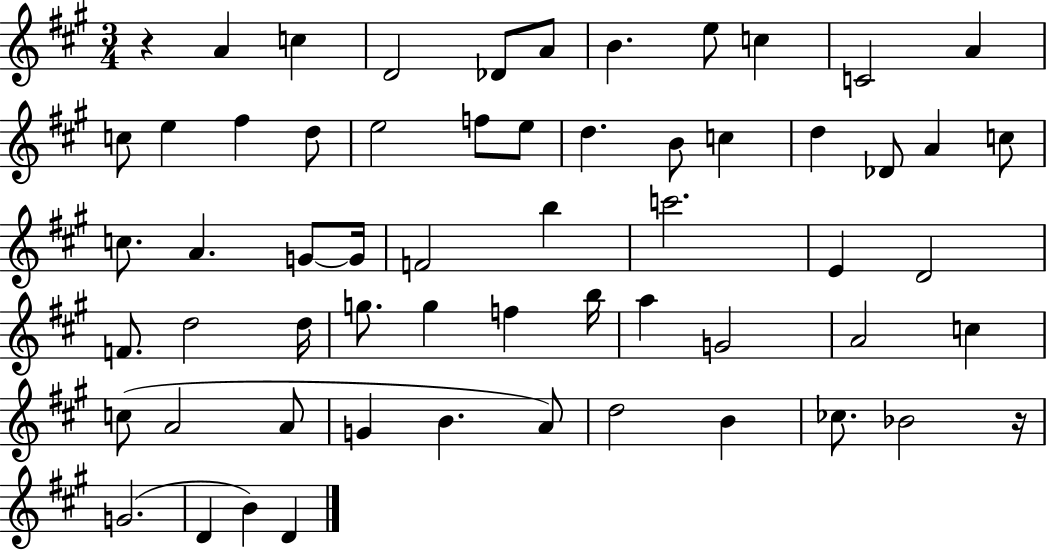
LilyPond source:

{
  \clef treble
  \numericTimeSignature
  \time 3/4
  \key a \major
  r4 a'4 c''4 | d'2 des'8 a'8 | b'4. e''8 c''4 | c'2 a'4 | \break c''8 e''4 fis''4 d''8 | e''2 f''8 e''8 | d''4. b'8 c''4 | d''4 des'8 a'4 c''8 | \break c''8. a'4. g'8~ g'16 | f'2 b''4 | c'''2. | e'4 d'2 | \break f'8. d''2 d''16 | g''8. g''4 f''4 b''16 | a''4 g'2 | a'2 c''4 | \break c''8( a'2 a'8 | g'4 b'4. a'8) | d''2 b'4 | ces''8. bes'2 r16 | \break g'2.( | d'4 b'4) d'4 | \bar "|."
}